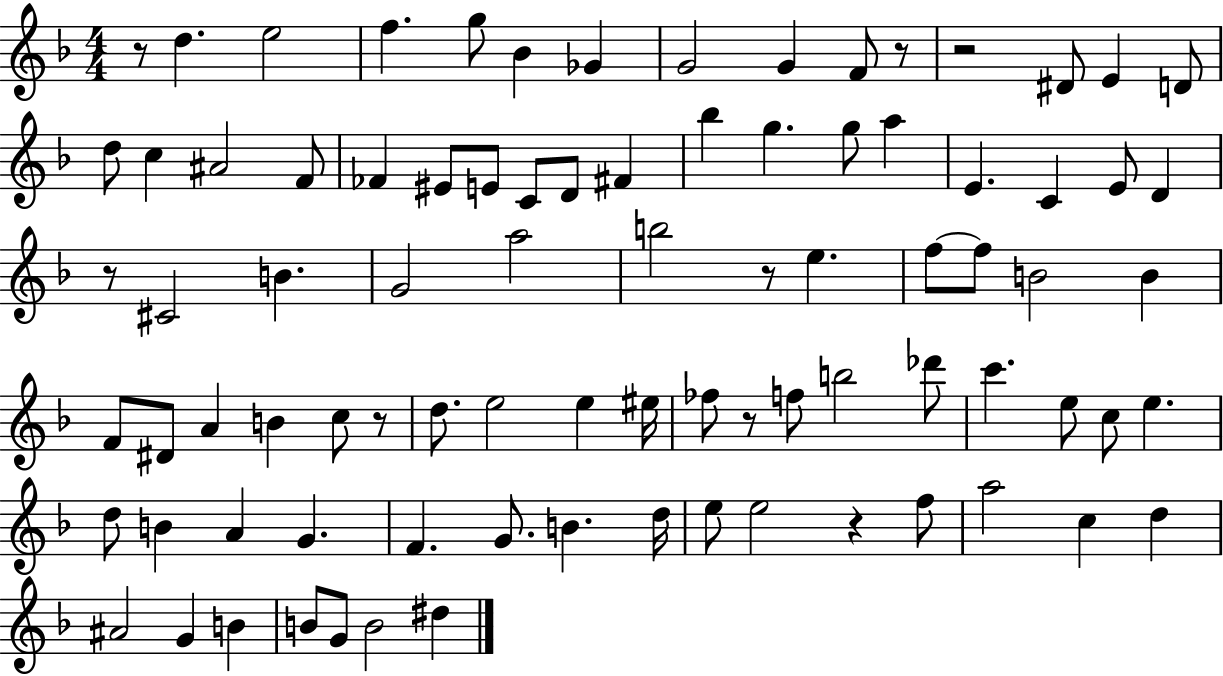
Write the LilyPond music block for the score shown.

{
  \clef treble
  \numericTimeSignature
  \time 4/4
  \key f \major
  r8 d''4. e''2 | f''4. g''8 bes'4 ges'4 | g'2 g'4 f'8 r8 | r2 dis'8 e'4 d'8 | \break d''8 c''4 ais'2 f'8 | fes'4 eis'8 e'8 c'8 d'8 fis'4 | bes''4 g''4. g''8 a''4 | e'4. c'4 e'8 d'4 | \break r8 cis'2 b'4. | g'2 a''2 | b''2 r8 e''4. | f''8~ f''8 b'2 b'4 | \break f'8 dis'8 a'4 b'4 c''8 r8 | d''8. e''2 e''4 eis''16 | fes''8 r8 f''8 b''2 des'''8 | c'''4. e''8 c''8 e''4. | \break d''8 b'4 a'4 g'4. | f'4. g'8. b'4. d''16 | e''8 e''2 r4 f''8 | a''2 c''4 d''4 | \break ais'2 g'4 b'4 | b'8 g'8 b'2 dis''4 | \bar "|."
}